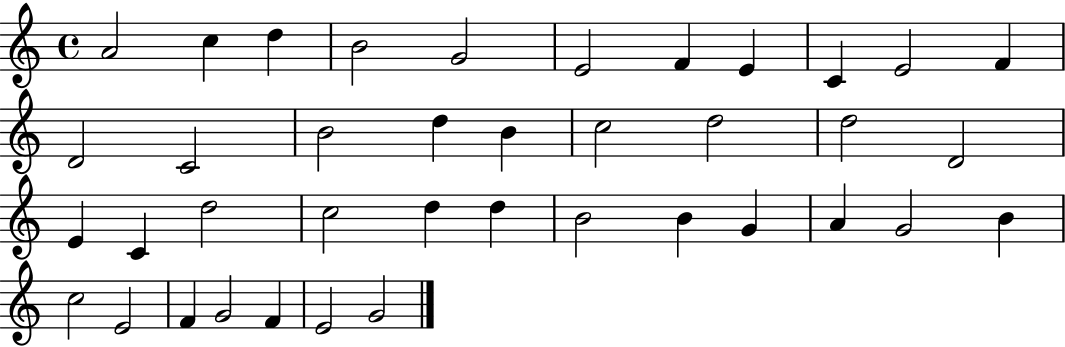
{
  \clef treble
  \time 4/4
  \defaultTimeSignature
  \key c \major
  a'2 c''4 d''4 | b'2 g'2 | e'2 f'4 e'4 | c'4 e'2 f'4 | \break d'2 c'2 | b'2 d''4 b'4 | c''2 d''2 | d''2 d'2 | \break e'4 c'4 d''2 | c''2 d''4 d''4 | b'2 b'4 g'4 | a'4 g'2 b'4 | \break c''2 e'2 | f'4 g'2 f'4 | e'2 g'2 | \bar "|."
}